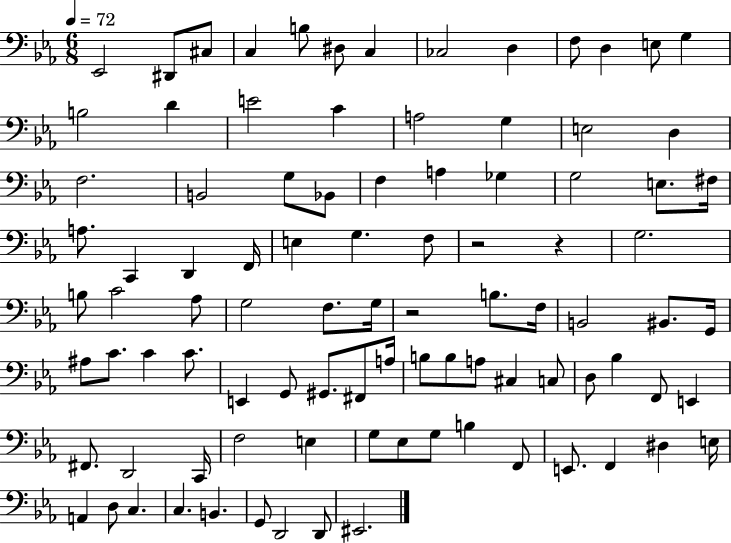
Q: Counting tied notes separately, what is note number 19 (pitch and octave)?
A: G3